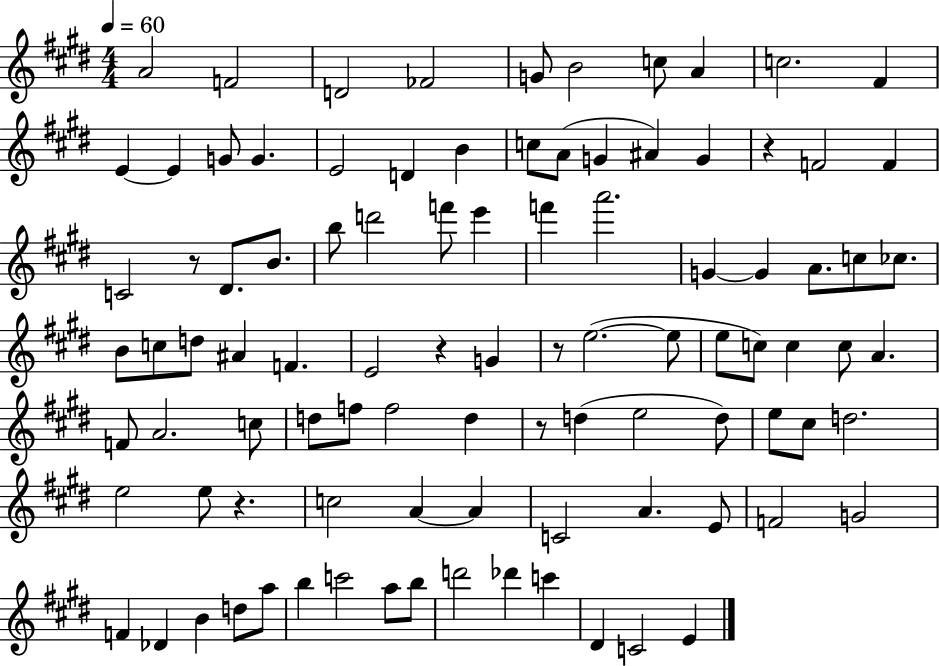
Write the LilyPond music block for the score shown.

{
  \clef treble
  \numericTimeSignature
  \time 4/4
  \key e \major
  \tempo 4 = 60
  a'2 f'2 | d'2 fes'2 | g'8 b'2 c''8 a'4 | c''2. fis'4 | \break e'4~ e'4 g'8 g'4. | e'2 d'4 b'4 | c''8 a'8( g'4 ais'4) g'4 | r4 f'2 f'4 | \break c'2 r8 dis'8. b'8. | b''8 d'''2 f'''8 e'''4 | f'''4 a'''2. | g'4~ g'4 a'8. c''8 ces''8. | \break b'8 c''8 d''8 ais'4 f'4. | e'2 r4 g'4 | r8 e''2.~( e''8 | e''8 c''8) c''4 c''8 a'4. | \break f'8 a'2. c''8 | d''8 f''8 f''2 d''4 | r8 d''4( e''2 d''8) | e''8 cis''8 d''2. | \break e''2 e''8 r4. | c''2 a'4~ a'4 | c'2 a'4. e'8 | f'2 g'2 | \break f'4 des'4 b'4 d''8 a''8 | b''4 c'''2 a''8 b''8 | d'''2 des'''4 c'''4 | dis'4 c'2 e'4 | \break \bar "|."
}